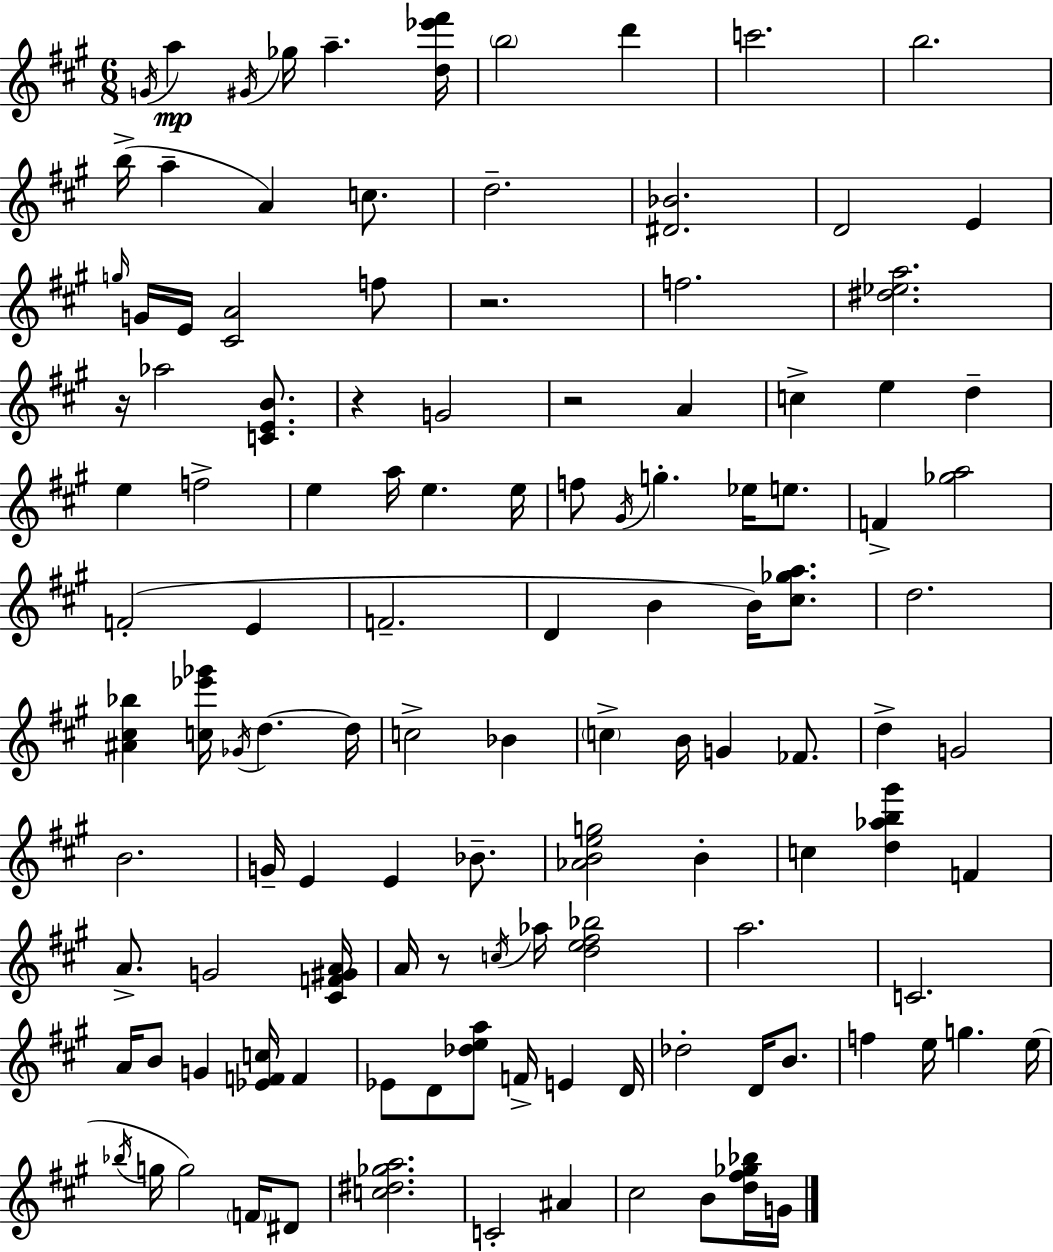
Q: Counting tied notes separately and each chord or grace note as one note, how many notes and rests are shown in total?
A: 120